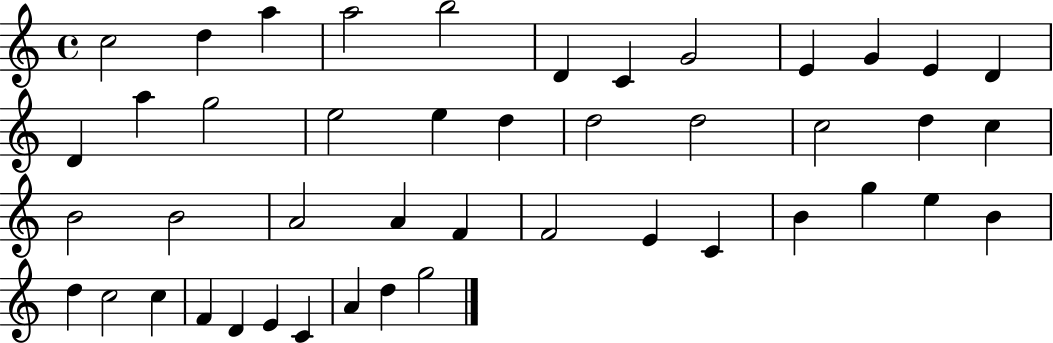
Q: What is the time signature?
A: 4/4